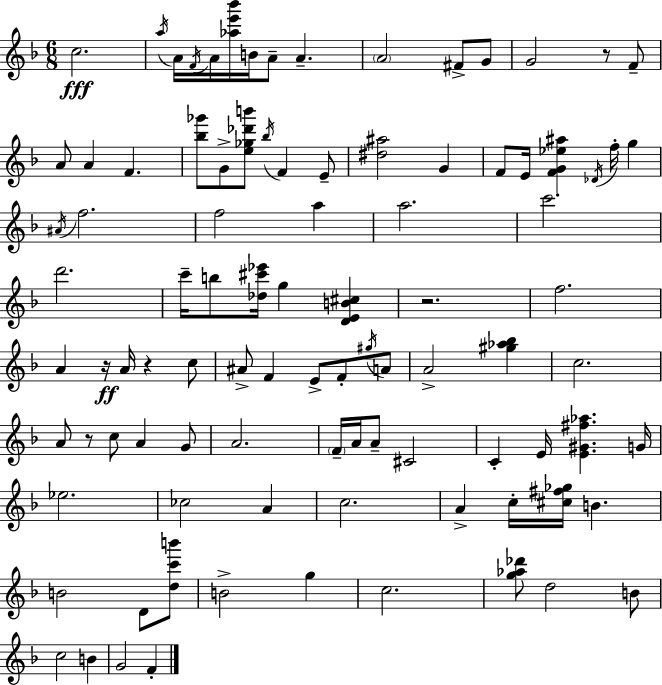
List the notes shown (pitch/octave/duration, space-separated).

C5/h. {A5/s} A4/s {F4/s} A4/s [Ab5,E6,Bb6]/s B4/s A4/e A4/q. A4/h F#4/e G4/e G4/h R/e F4/e A4/e A4/q F4/q. [Bb5,Gb6]/e G4/e [E5,Gb5,Db6,B6]/e {Bb5/s} F4/q E4/e [D#5,A#5]/h G4/q F4/e E4/s [F4,G4,Eb5,A#5]/q {Db4/s} F5/s G5/q {A#4/s} F5/h. F5/h A5/q A5/h. C6/h. D6/h. C6/s B5/e [Db5,C#6,Eb6]/s G5/q [D4,E4,B4,C#5]/q R/h. F5/h. A4/q R/s A4/s R/q C5/e A#4/e F4/q E4/e F4/e {G#5/s} A4/e A4/h [G#5,Ab5,Bb5]/q C5/h. A4/e R/e C5/e A4/q G4/e A4/h. F4/s A4/s A4/e C#4/h C4/q E4/s [E4,G#4,F#5,Ab5]/q. G4/s Eb5/h. Cb5/h A4/q C5/h. A4/q C5/s [C#5,F#5,Gb5]/s B4/q. B4/h D4/e [D5,C6,B6]/e B4/h G5/q C5/h. [G5,Ab5,Db6]/e D5/h B4/e C5/h B4/q G4/h F4/q